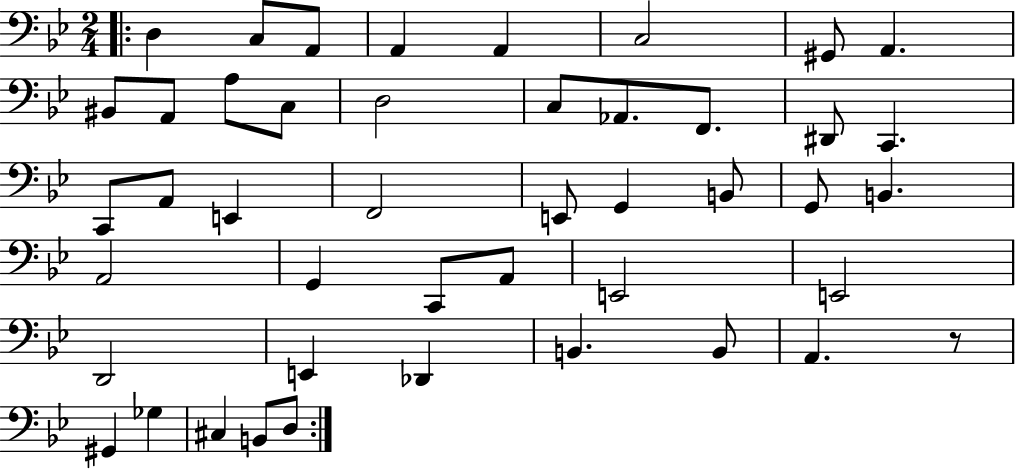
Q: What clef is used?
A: bass